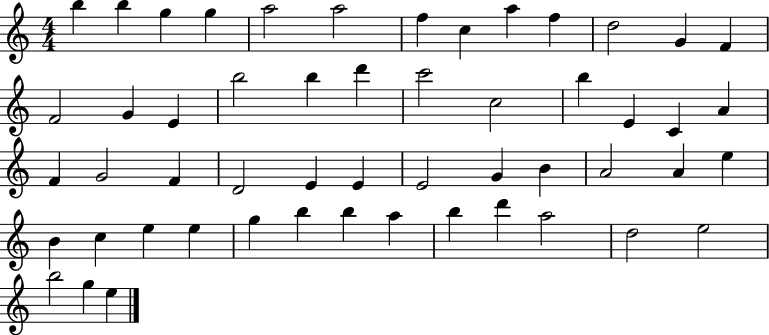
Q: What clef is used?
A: treble